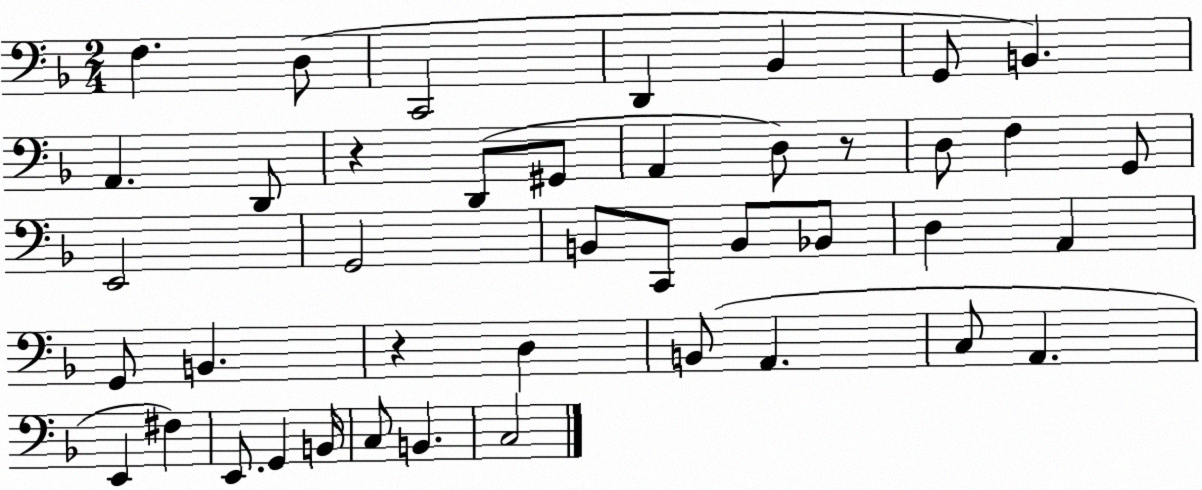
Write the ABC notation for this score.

X:1
T:
M:2/4
L:1/8
K:F clef=bass
F,3 (D, | C,,4 | D,,2 B,,2 | G,, =B,,3) |
A,,3 D,, | z2 (D,, ^G,, | A,,2 D,) z | D, F,2 G,, |
E,,4 | G,,4 | =B,, C,, =B,, _B,, | D,2 A,,2 |
G,, =B,,3 | z2 D,2 | (=B,, A,,3 | C, A,,3 |
E,,2 ^F,2) | E,,3/2 G,,2 =B,,/2 | C, =B,,3 | C,4 |]